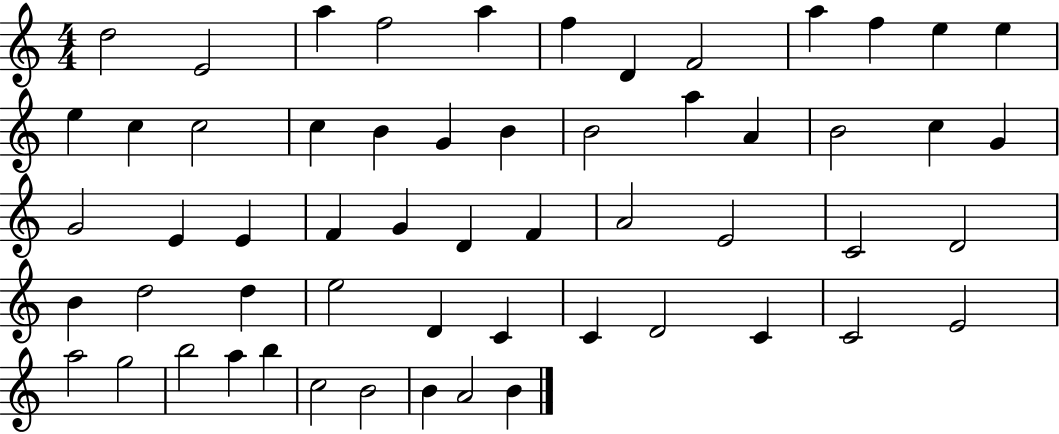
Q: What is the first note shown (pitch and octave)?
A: D5